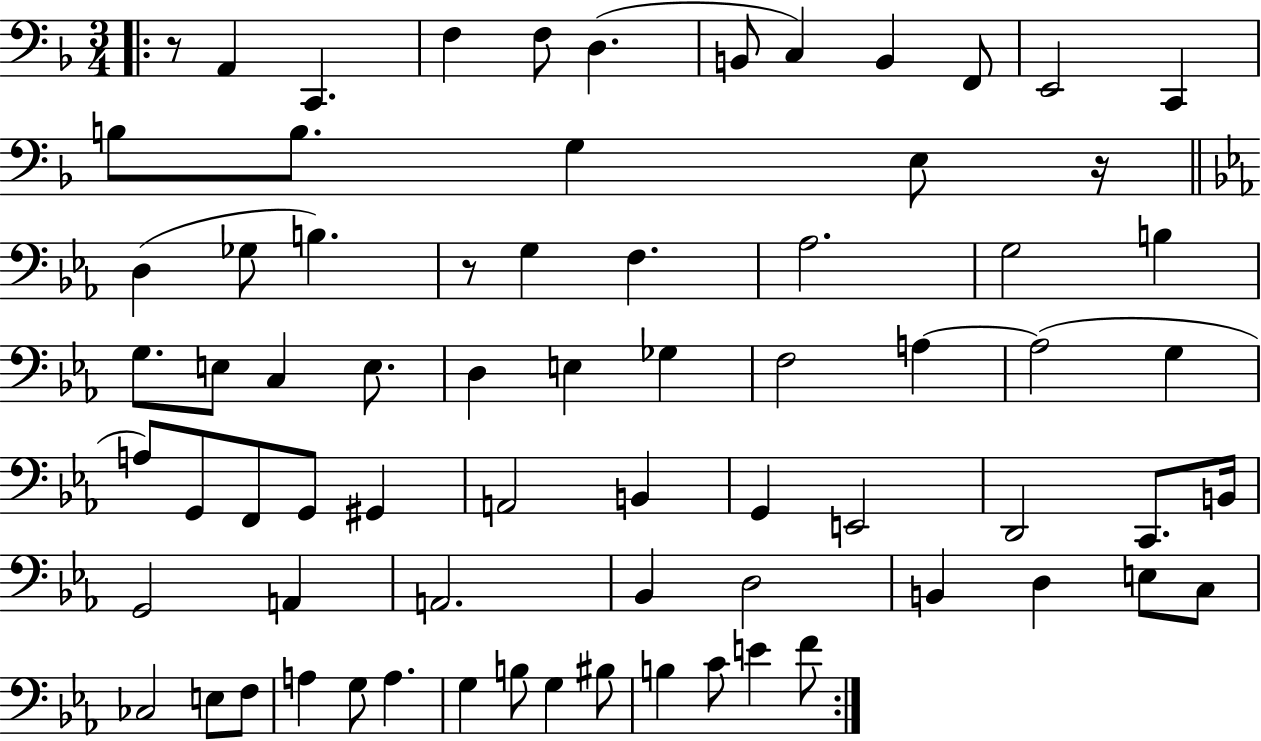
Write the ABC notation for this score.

X:1
T:
M:3/4
L:1/8
K:F clef=bass
|: z A,,2 C,,3 | F,2 F, (D,3 | =B,, C,2) =B,,2 F,, | E,,4 C,,2 |
=B, =B,3/2 G,2 E, z/2 ||
K:Cm clef=bass
(D,2 _G, =B,3) | z G,2 F,3 | A,6 | G,4 =B,2 |
G,3/2 =E, C,2 =E,3/2 | D,2 =E,2 _G,2 | F,4 =A,2- | (=A,4 G,2 |
=A,) G,, F,, G,, ^G,,2 | =A,,4 =B,,2 | G,,2 =E,,4 | D,,4 C,,3/2 =B,,/2 |
G,,4 =A,,2 | =A,,6 | B,,2 D,4 | =B,,2 D,2 =E, C, |
_C,4 =E, F, | =A,2 G, =A,3 | G,2 =B, G,2 ^B, | =B,2 C =E2 F :|